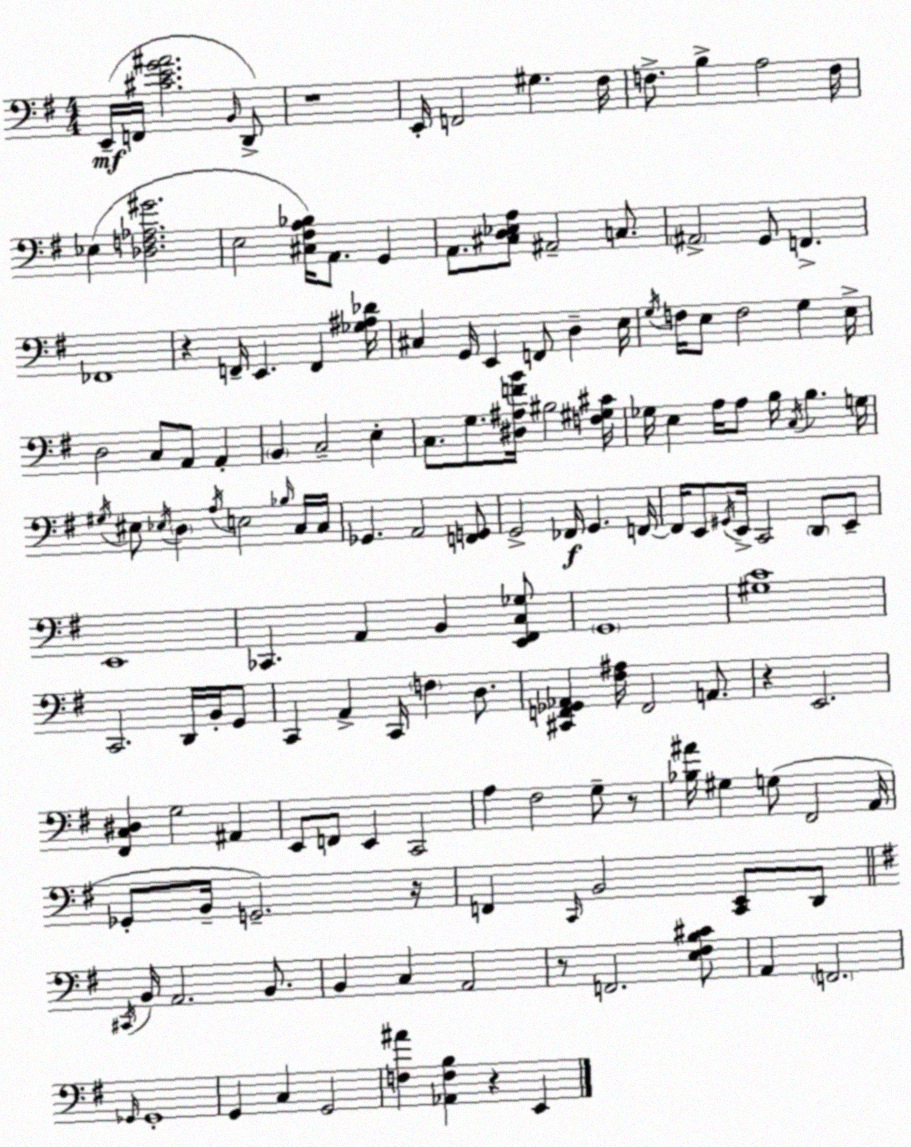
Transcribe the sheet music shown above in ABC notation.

X:1
T:
M:4/4
L:1/8
K:G clef=bass
(!mf!!tenuto!E,,/2 =F,,/2 [^CEG^A]6 {B,,/2} !accent!D,,) | z8 | .E,,/2 =F,,4 ^G,3 ^F,/2 | !accent!=F,3/2 !accent!B,2 A,4 =F,/2 |
(_E,2 [_D,=F,_A,^G]6 | E,4 [^C,F,A,_B,]/2) A,,3/2 G,,2 | A,,3/2 [^C,D,_E,A,] !tenuto!^A,,4 =C,3/2 | !accent!^A,,4 G,, !accent!=F,,3 |
_F,,8 | z2 !tenuto!=F,,/2 E,,3 =F,,2 [_G,^A,_D]/2 | ^C,2 G,,/2 E,,2 =F,, !tenuto!D,2 E,/2 | {/G,/2} =F,/2 E, =F,4 G,2 !accent!E,/2 |
D,4 C, A,, .A,,2 | B,,2 !tenuto!C,4 .E,2 | C,3/2 G,3/2 [^D,^A,=FB]/2 ^B,4 [=F,^G,^C]/2 | _G,/2 E,2 A,/2 A, B,/2 {/C,/2} B,3 =G,/2 |
{/^G,/2} ^E, {/_E,/2} D,2 {/A,/2} =E,4 {_B,/2} C,/2 C,/2 | _G,,3 A,,4 [=F,,=G,,] | !accent!G,,4 !f!_F,,/2 G,,3 =F,,/2- | =F,,/2 E,, {/^G,,/2} !accent!E,,/2 C,,4 D,, !tenuto!E,, |
E,,8 | _C,,3 A,,2 B,,2 [E,,F,,=C,_G,] | G,,8 | [^G,C]8 |
C,,6 D,,/2 .B,,/2 G,, | C,,2 !accent!A,,2 C,,/2 =F,2 D,3/2 | [^C,,=F,,_G,,_A,,]2 [^F,^A,]/2 =F,,4 =A,,3/2 | z2 E,,6 |
[F,,C,^D,]2 G,4 ^A,,2 | E,, =F,, E,,2 C,,4 | A,2 F,4 !tenuto!G, z | [_B,^A]/2 ^G,2 (=G, F,,4 =A,,/2 |
._G,, !tenuto!B,,/2 !tenuto!=G,,6) z/2 | =F,,2 {C,,/2} B,,4 [C,,E,,] D,, ||
K:G clef=bass
{/^C,,/2} B,,/2 A,,6 B,,3/2 | B,,2 C,2 A,,4 | z =F,,6 [E,^F,B,^C] | A,,2 =F,,6 |
{_G,,/2} ._G,,8 | G,,2 C,2 G,,4 | [=F,^A]2 [_A,,=F,B,]2 z2 E,,2 |]